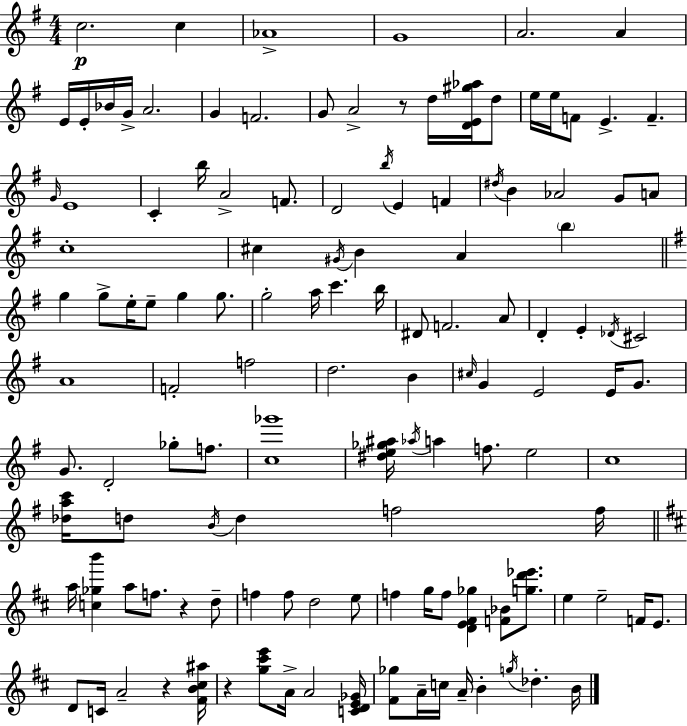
X:1
T:
M:4/4
L:1/8
K:G
!p!c6 c2 | !accent!_A8 | G8 | A6 A2 |
E/2 .E/2 _B/2 !accent!G/2 A6 | G2 =F6 | G !accent!A4 z d/2 [DE^g_a]/2 d | e/2 e/2 =F !accent!E3 !tenuto!=F3 |
{G/2} E8 | .C2 b/2 !accent!A4 =F3/2 | D4 {/b/2} E2 =F2 | {/^d/2} B2 _A4 G =A |
.c8 | ^c2 {/^G/2} B2 A2 b2 ||
K:G
g2 !accent!g .e/2 !tenuto!e g2 g3/2 | .g4 a/2 c'3 b/2 | ^D =F6 A | .D2 .E2 {/_D/2} ^C4 |
A8 | .=F4 =f4 | d6 B2 | {^c/2} G2 E4 E/2 G3/2 |
G3/2 .D4 ._g =f3/2 | [c_g']8 | [^de_g^a]/2 {/_a/2} =a2 =f3/2 e4 | c8 |
[_dac']/2 =d {/B/2} =d2 =f4 =f/2 ||
K:D
a/2 [=c_gb']2 a =f3/2 z2 !tenuto!d | =f2 =f d4 e | =f2 g/2 =f [DE^F_g]2 [=F_B] [=gd'_e']3/2 | e2 !tenuto!e4 =F/2 E3/2 |
D =C/2 !tenuto!A4 z2 [FB^c^a]/2 | z2 [gc'e'] !accent!A/2 A4 [=CDE_G]/2 | [F_g] !tenuto!A/2 =c/2 !tenuto!A/2 .B2 {/=g/2} ._d3 B/2 |]